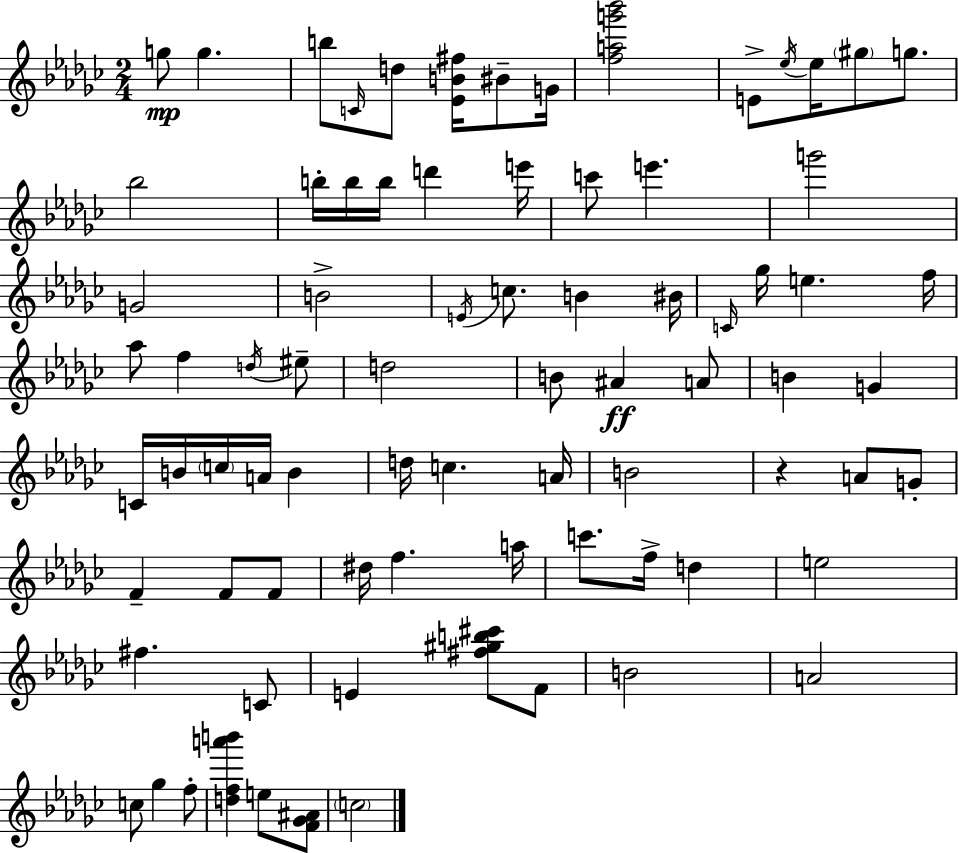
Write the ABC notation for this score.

X:1
T:
M:2/4
L:1/8
K:Ebm
!mp!=g =g3 | =b {=C/2} =d [E=B^f]/2 !tenuto!^B =G/2 | [f=a=g'b']4 | !accent!=E {/_e/2} _e/2 ^g =g3/2 |
b4 | .=b/2 =b/2 =b/2 =d'2 =e'/2 | =c' =e'3 | =g'4 |
=G4 | !accent!=B4 | {/=E/2} =c3/2 =B2 ^B/2 | {=C/2} g/2 =e3 f/2 |
a f2 {/=d/2} !tenuto!^e | =d4 | =B !ff!^A2 =A | =B2 =G2 |
=C/2 =B/2 =c/2 =A/2 =B2 | =d/2 =c3 =A/2 | =B4 | z2 =A .=G |
!tenuto!F2 F F | ^d/2 f3 =a/2 | =c'3/2 !accent!f/2 =d2 | =e4 |
^f3 =C | =E2 [^f^g=b^c'] =F | =B4 | =A4 |
=c g2 .f | [=df=a'=b']2 =e [FG^A] | =c4 |]